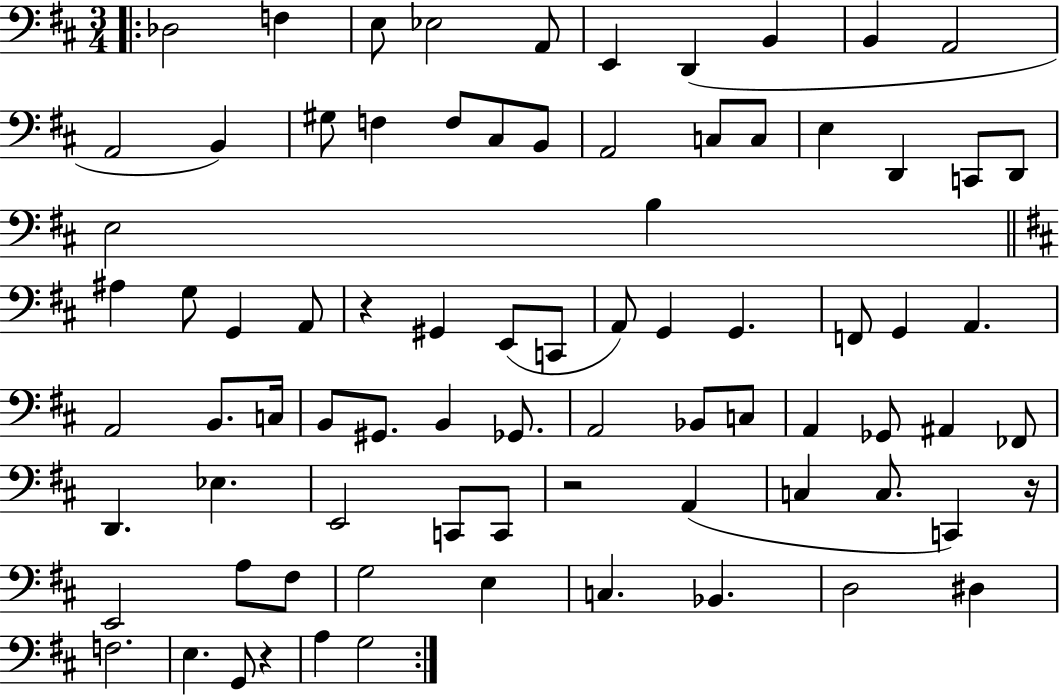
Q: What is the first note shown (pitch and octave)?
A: Db3